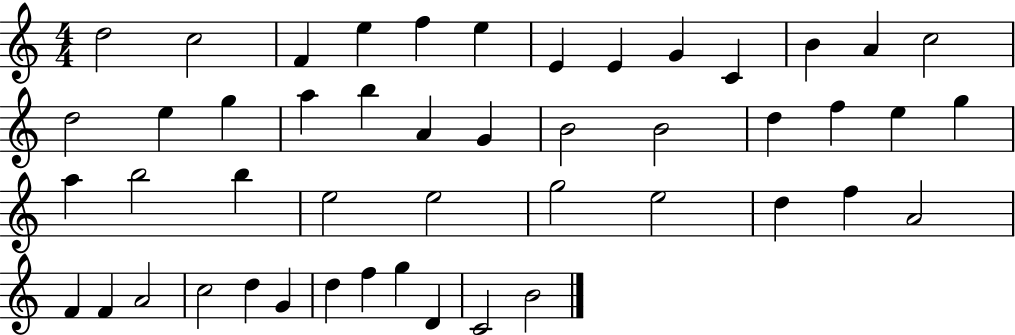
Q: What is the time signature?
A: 4/4